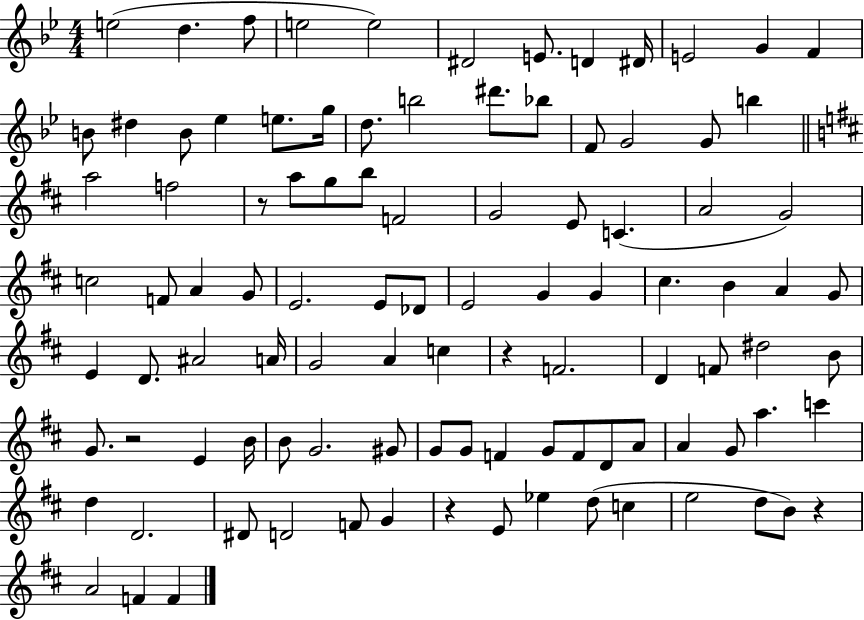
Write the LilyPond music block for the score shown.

{
  \clef treble
  \numericTimeSignature
  \time 4/4
  \key bes \major
  e''2( d''4. f''8 | e''2 e''2) | dis'2 e'8. d'4 dis'16 | e'2 g'4 f'4 | \break b'8 dis''4 b'8 ees''4 e''8. g''16 | d''8. b''2 dis'''8. bes''8 | f'8 g'2 g'8 b''4 | \bar "||" \break \key b \minor a''2 f''2 | r8 a''8 g''8 b''8 f'2 | g'2 e'8 c'4.( | a'2 g'2) | \break c''2 f'8 a'4 g'8 | e'2. e'8 des'8 | e'2 g'4 g'4 | cis''4. b'4 a'4 g'8 | \break e'4 d'8. ais'2 a'16 | g'2 a'4 c''4 | r4 f'2. | d'4 f'8 dis''2 b'8 | \break g'8. r2 e'4 b'16 | b'8 g'2. gis'8 | g'8 g'8 f'4 g'8 f'8 d'8 a'8 | a'4 g'8 a''4. c'''4 | \break d''4 d'2. | dis'8 d'2 f'8 g'4 | r4 e'8 ees''4 d''8( c''4 | e''2 d''8 b'8) r4 | \break a'2 f'4 f'4 | \bar "|."
}